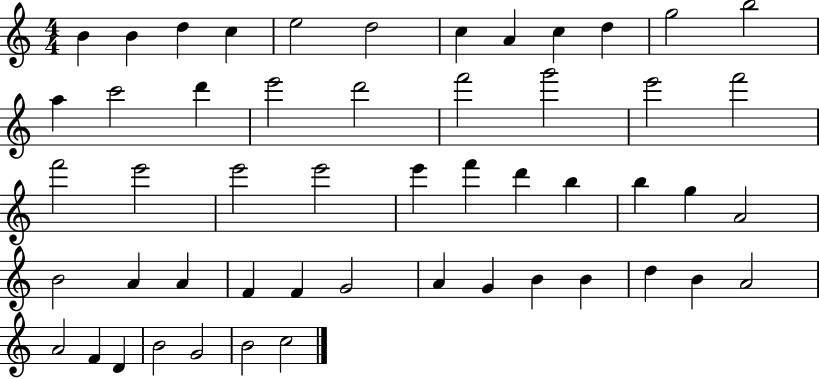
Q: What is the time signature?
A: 4/4